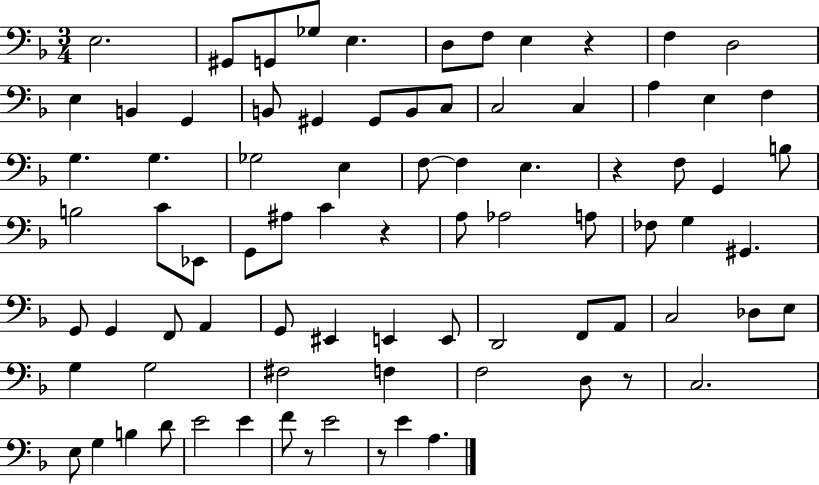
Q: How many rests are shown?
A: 6